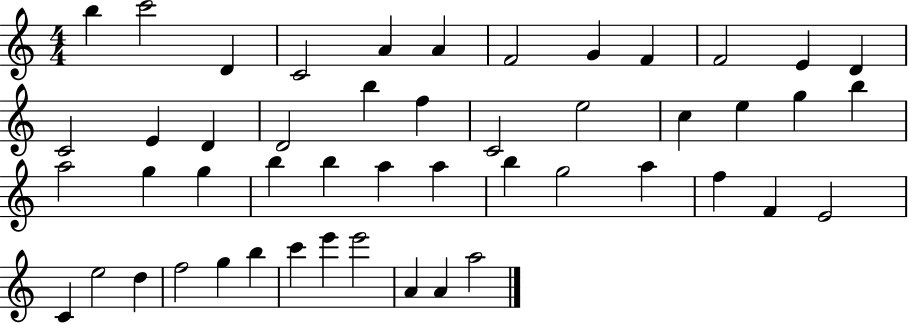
{
  \clef treble
  \numericTimeSignature
  \time 4/4
  \key c \major
  b''4 c'''2 d'4 | c'2 a'4 a'4 | f'2 g'4 f'4 | f'2 e'4 d'4 | \break c'2 e'4 d'4 | d'2 b''4 f''4 | c'2 e''2 | c''4 e''4 g''4 b''4 | \break a''2 g''4 g''4 | b''4 b''4 a''4 a''4 | b''4 g''2 a''4 | f''4 f'4 e'2 | \break c'4 e''2 d''4 | f''2 g''4 b''4 | c'''4 e'''4 e'''2 | a'4 a'4 a''2 | \break \bar "|."
}